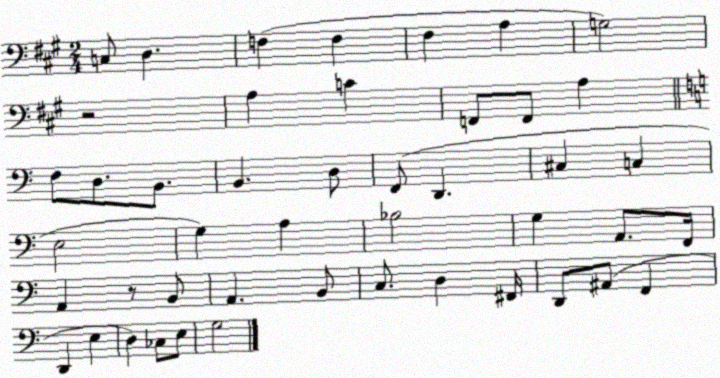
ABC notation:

X:1
T:
M:2/4
L:1/8
K:A clef=bass
=C, D,3 | (=F,2 =F,2 | F,2 A,2 | =G,4) |
z4 | A,2 =C2 | =F,, =F,, A,2 ||
K:Am clef=bass
F, D,3/2 B,,3/2 | B,,3 D, | (F,, D,,3 | ^C,2 =C,2 |
E,4 | G,2) A,2 | _B,4 | G,2 A,,3/2 F,,/2 |
A,,2 z B,, | A,,3 B,, | C,3/2 D,2 ^F,,/2 | D,, (^A,, F,,2 |
D,,2 E,2 | D,2) _C, E, | G,4 |]